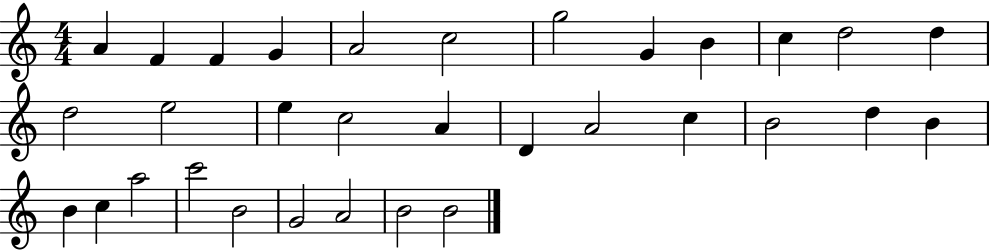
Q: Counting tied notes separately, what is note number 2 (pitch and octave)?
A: F4